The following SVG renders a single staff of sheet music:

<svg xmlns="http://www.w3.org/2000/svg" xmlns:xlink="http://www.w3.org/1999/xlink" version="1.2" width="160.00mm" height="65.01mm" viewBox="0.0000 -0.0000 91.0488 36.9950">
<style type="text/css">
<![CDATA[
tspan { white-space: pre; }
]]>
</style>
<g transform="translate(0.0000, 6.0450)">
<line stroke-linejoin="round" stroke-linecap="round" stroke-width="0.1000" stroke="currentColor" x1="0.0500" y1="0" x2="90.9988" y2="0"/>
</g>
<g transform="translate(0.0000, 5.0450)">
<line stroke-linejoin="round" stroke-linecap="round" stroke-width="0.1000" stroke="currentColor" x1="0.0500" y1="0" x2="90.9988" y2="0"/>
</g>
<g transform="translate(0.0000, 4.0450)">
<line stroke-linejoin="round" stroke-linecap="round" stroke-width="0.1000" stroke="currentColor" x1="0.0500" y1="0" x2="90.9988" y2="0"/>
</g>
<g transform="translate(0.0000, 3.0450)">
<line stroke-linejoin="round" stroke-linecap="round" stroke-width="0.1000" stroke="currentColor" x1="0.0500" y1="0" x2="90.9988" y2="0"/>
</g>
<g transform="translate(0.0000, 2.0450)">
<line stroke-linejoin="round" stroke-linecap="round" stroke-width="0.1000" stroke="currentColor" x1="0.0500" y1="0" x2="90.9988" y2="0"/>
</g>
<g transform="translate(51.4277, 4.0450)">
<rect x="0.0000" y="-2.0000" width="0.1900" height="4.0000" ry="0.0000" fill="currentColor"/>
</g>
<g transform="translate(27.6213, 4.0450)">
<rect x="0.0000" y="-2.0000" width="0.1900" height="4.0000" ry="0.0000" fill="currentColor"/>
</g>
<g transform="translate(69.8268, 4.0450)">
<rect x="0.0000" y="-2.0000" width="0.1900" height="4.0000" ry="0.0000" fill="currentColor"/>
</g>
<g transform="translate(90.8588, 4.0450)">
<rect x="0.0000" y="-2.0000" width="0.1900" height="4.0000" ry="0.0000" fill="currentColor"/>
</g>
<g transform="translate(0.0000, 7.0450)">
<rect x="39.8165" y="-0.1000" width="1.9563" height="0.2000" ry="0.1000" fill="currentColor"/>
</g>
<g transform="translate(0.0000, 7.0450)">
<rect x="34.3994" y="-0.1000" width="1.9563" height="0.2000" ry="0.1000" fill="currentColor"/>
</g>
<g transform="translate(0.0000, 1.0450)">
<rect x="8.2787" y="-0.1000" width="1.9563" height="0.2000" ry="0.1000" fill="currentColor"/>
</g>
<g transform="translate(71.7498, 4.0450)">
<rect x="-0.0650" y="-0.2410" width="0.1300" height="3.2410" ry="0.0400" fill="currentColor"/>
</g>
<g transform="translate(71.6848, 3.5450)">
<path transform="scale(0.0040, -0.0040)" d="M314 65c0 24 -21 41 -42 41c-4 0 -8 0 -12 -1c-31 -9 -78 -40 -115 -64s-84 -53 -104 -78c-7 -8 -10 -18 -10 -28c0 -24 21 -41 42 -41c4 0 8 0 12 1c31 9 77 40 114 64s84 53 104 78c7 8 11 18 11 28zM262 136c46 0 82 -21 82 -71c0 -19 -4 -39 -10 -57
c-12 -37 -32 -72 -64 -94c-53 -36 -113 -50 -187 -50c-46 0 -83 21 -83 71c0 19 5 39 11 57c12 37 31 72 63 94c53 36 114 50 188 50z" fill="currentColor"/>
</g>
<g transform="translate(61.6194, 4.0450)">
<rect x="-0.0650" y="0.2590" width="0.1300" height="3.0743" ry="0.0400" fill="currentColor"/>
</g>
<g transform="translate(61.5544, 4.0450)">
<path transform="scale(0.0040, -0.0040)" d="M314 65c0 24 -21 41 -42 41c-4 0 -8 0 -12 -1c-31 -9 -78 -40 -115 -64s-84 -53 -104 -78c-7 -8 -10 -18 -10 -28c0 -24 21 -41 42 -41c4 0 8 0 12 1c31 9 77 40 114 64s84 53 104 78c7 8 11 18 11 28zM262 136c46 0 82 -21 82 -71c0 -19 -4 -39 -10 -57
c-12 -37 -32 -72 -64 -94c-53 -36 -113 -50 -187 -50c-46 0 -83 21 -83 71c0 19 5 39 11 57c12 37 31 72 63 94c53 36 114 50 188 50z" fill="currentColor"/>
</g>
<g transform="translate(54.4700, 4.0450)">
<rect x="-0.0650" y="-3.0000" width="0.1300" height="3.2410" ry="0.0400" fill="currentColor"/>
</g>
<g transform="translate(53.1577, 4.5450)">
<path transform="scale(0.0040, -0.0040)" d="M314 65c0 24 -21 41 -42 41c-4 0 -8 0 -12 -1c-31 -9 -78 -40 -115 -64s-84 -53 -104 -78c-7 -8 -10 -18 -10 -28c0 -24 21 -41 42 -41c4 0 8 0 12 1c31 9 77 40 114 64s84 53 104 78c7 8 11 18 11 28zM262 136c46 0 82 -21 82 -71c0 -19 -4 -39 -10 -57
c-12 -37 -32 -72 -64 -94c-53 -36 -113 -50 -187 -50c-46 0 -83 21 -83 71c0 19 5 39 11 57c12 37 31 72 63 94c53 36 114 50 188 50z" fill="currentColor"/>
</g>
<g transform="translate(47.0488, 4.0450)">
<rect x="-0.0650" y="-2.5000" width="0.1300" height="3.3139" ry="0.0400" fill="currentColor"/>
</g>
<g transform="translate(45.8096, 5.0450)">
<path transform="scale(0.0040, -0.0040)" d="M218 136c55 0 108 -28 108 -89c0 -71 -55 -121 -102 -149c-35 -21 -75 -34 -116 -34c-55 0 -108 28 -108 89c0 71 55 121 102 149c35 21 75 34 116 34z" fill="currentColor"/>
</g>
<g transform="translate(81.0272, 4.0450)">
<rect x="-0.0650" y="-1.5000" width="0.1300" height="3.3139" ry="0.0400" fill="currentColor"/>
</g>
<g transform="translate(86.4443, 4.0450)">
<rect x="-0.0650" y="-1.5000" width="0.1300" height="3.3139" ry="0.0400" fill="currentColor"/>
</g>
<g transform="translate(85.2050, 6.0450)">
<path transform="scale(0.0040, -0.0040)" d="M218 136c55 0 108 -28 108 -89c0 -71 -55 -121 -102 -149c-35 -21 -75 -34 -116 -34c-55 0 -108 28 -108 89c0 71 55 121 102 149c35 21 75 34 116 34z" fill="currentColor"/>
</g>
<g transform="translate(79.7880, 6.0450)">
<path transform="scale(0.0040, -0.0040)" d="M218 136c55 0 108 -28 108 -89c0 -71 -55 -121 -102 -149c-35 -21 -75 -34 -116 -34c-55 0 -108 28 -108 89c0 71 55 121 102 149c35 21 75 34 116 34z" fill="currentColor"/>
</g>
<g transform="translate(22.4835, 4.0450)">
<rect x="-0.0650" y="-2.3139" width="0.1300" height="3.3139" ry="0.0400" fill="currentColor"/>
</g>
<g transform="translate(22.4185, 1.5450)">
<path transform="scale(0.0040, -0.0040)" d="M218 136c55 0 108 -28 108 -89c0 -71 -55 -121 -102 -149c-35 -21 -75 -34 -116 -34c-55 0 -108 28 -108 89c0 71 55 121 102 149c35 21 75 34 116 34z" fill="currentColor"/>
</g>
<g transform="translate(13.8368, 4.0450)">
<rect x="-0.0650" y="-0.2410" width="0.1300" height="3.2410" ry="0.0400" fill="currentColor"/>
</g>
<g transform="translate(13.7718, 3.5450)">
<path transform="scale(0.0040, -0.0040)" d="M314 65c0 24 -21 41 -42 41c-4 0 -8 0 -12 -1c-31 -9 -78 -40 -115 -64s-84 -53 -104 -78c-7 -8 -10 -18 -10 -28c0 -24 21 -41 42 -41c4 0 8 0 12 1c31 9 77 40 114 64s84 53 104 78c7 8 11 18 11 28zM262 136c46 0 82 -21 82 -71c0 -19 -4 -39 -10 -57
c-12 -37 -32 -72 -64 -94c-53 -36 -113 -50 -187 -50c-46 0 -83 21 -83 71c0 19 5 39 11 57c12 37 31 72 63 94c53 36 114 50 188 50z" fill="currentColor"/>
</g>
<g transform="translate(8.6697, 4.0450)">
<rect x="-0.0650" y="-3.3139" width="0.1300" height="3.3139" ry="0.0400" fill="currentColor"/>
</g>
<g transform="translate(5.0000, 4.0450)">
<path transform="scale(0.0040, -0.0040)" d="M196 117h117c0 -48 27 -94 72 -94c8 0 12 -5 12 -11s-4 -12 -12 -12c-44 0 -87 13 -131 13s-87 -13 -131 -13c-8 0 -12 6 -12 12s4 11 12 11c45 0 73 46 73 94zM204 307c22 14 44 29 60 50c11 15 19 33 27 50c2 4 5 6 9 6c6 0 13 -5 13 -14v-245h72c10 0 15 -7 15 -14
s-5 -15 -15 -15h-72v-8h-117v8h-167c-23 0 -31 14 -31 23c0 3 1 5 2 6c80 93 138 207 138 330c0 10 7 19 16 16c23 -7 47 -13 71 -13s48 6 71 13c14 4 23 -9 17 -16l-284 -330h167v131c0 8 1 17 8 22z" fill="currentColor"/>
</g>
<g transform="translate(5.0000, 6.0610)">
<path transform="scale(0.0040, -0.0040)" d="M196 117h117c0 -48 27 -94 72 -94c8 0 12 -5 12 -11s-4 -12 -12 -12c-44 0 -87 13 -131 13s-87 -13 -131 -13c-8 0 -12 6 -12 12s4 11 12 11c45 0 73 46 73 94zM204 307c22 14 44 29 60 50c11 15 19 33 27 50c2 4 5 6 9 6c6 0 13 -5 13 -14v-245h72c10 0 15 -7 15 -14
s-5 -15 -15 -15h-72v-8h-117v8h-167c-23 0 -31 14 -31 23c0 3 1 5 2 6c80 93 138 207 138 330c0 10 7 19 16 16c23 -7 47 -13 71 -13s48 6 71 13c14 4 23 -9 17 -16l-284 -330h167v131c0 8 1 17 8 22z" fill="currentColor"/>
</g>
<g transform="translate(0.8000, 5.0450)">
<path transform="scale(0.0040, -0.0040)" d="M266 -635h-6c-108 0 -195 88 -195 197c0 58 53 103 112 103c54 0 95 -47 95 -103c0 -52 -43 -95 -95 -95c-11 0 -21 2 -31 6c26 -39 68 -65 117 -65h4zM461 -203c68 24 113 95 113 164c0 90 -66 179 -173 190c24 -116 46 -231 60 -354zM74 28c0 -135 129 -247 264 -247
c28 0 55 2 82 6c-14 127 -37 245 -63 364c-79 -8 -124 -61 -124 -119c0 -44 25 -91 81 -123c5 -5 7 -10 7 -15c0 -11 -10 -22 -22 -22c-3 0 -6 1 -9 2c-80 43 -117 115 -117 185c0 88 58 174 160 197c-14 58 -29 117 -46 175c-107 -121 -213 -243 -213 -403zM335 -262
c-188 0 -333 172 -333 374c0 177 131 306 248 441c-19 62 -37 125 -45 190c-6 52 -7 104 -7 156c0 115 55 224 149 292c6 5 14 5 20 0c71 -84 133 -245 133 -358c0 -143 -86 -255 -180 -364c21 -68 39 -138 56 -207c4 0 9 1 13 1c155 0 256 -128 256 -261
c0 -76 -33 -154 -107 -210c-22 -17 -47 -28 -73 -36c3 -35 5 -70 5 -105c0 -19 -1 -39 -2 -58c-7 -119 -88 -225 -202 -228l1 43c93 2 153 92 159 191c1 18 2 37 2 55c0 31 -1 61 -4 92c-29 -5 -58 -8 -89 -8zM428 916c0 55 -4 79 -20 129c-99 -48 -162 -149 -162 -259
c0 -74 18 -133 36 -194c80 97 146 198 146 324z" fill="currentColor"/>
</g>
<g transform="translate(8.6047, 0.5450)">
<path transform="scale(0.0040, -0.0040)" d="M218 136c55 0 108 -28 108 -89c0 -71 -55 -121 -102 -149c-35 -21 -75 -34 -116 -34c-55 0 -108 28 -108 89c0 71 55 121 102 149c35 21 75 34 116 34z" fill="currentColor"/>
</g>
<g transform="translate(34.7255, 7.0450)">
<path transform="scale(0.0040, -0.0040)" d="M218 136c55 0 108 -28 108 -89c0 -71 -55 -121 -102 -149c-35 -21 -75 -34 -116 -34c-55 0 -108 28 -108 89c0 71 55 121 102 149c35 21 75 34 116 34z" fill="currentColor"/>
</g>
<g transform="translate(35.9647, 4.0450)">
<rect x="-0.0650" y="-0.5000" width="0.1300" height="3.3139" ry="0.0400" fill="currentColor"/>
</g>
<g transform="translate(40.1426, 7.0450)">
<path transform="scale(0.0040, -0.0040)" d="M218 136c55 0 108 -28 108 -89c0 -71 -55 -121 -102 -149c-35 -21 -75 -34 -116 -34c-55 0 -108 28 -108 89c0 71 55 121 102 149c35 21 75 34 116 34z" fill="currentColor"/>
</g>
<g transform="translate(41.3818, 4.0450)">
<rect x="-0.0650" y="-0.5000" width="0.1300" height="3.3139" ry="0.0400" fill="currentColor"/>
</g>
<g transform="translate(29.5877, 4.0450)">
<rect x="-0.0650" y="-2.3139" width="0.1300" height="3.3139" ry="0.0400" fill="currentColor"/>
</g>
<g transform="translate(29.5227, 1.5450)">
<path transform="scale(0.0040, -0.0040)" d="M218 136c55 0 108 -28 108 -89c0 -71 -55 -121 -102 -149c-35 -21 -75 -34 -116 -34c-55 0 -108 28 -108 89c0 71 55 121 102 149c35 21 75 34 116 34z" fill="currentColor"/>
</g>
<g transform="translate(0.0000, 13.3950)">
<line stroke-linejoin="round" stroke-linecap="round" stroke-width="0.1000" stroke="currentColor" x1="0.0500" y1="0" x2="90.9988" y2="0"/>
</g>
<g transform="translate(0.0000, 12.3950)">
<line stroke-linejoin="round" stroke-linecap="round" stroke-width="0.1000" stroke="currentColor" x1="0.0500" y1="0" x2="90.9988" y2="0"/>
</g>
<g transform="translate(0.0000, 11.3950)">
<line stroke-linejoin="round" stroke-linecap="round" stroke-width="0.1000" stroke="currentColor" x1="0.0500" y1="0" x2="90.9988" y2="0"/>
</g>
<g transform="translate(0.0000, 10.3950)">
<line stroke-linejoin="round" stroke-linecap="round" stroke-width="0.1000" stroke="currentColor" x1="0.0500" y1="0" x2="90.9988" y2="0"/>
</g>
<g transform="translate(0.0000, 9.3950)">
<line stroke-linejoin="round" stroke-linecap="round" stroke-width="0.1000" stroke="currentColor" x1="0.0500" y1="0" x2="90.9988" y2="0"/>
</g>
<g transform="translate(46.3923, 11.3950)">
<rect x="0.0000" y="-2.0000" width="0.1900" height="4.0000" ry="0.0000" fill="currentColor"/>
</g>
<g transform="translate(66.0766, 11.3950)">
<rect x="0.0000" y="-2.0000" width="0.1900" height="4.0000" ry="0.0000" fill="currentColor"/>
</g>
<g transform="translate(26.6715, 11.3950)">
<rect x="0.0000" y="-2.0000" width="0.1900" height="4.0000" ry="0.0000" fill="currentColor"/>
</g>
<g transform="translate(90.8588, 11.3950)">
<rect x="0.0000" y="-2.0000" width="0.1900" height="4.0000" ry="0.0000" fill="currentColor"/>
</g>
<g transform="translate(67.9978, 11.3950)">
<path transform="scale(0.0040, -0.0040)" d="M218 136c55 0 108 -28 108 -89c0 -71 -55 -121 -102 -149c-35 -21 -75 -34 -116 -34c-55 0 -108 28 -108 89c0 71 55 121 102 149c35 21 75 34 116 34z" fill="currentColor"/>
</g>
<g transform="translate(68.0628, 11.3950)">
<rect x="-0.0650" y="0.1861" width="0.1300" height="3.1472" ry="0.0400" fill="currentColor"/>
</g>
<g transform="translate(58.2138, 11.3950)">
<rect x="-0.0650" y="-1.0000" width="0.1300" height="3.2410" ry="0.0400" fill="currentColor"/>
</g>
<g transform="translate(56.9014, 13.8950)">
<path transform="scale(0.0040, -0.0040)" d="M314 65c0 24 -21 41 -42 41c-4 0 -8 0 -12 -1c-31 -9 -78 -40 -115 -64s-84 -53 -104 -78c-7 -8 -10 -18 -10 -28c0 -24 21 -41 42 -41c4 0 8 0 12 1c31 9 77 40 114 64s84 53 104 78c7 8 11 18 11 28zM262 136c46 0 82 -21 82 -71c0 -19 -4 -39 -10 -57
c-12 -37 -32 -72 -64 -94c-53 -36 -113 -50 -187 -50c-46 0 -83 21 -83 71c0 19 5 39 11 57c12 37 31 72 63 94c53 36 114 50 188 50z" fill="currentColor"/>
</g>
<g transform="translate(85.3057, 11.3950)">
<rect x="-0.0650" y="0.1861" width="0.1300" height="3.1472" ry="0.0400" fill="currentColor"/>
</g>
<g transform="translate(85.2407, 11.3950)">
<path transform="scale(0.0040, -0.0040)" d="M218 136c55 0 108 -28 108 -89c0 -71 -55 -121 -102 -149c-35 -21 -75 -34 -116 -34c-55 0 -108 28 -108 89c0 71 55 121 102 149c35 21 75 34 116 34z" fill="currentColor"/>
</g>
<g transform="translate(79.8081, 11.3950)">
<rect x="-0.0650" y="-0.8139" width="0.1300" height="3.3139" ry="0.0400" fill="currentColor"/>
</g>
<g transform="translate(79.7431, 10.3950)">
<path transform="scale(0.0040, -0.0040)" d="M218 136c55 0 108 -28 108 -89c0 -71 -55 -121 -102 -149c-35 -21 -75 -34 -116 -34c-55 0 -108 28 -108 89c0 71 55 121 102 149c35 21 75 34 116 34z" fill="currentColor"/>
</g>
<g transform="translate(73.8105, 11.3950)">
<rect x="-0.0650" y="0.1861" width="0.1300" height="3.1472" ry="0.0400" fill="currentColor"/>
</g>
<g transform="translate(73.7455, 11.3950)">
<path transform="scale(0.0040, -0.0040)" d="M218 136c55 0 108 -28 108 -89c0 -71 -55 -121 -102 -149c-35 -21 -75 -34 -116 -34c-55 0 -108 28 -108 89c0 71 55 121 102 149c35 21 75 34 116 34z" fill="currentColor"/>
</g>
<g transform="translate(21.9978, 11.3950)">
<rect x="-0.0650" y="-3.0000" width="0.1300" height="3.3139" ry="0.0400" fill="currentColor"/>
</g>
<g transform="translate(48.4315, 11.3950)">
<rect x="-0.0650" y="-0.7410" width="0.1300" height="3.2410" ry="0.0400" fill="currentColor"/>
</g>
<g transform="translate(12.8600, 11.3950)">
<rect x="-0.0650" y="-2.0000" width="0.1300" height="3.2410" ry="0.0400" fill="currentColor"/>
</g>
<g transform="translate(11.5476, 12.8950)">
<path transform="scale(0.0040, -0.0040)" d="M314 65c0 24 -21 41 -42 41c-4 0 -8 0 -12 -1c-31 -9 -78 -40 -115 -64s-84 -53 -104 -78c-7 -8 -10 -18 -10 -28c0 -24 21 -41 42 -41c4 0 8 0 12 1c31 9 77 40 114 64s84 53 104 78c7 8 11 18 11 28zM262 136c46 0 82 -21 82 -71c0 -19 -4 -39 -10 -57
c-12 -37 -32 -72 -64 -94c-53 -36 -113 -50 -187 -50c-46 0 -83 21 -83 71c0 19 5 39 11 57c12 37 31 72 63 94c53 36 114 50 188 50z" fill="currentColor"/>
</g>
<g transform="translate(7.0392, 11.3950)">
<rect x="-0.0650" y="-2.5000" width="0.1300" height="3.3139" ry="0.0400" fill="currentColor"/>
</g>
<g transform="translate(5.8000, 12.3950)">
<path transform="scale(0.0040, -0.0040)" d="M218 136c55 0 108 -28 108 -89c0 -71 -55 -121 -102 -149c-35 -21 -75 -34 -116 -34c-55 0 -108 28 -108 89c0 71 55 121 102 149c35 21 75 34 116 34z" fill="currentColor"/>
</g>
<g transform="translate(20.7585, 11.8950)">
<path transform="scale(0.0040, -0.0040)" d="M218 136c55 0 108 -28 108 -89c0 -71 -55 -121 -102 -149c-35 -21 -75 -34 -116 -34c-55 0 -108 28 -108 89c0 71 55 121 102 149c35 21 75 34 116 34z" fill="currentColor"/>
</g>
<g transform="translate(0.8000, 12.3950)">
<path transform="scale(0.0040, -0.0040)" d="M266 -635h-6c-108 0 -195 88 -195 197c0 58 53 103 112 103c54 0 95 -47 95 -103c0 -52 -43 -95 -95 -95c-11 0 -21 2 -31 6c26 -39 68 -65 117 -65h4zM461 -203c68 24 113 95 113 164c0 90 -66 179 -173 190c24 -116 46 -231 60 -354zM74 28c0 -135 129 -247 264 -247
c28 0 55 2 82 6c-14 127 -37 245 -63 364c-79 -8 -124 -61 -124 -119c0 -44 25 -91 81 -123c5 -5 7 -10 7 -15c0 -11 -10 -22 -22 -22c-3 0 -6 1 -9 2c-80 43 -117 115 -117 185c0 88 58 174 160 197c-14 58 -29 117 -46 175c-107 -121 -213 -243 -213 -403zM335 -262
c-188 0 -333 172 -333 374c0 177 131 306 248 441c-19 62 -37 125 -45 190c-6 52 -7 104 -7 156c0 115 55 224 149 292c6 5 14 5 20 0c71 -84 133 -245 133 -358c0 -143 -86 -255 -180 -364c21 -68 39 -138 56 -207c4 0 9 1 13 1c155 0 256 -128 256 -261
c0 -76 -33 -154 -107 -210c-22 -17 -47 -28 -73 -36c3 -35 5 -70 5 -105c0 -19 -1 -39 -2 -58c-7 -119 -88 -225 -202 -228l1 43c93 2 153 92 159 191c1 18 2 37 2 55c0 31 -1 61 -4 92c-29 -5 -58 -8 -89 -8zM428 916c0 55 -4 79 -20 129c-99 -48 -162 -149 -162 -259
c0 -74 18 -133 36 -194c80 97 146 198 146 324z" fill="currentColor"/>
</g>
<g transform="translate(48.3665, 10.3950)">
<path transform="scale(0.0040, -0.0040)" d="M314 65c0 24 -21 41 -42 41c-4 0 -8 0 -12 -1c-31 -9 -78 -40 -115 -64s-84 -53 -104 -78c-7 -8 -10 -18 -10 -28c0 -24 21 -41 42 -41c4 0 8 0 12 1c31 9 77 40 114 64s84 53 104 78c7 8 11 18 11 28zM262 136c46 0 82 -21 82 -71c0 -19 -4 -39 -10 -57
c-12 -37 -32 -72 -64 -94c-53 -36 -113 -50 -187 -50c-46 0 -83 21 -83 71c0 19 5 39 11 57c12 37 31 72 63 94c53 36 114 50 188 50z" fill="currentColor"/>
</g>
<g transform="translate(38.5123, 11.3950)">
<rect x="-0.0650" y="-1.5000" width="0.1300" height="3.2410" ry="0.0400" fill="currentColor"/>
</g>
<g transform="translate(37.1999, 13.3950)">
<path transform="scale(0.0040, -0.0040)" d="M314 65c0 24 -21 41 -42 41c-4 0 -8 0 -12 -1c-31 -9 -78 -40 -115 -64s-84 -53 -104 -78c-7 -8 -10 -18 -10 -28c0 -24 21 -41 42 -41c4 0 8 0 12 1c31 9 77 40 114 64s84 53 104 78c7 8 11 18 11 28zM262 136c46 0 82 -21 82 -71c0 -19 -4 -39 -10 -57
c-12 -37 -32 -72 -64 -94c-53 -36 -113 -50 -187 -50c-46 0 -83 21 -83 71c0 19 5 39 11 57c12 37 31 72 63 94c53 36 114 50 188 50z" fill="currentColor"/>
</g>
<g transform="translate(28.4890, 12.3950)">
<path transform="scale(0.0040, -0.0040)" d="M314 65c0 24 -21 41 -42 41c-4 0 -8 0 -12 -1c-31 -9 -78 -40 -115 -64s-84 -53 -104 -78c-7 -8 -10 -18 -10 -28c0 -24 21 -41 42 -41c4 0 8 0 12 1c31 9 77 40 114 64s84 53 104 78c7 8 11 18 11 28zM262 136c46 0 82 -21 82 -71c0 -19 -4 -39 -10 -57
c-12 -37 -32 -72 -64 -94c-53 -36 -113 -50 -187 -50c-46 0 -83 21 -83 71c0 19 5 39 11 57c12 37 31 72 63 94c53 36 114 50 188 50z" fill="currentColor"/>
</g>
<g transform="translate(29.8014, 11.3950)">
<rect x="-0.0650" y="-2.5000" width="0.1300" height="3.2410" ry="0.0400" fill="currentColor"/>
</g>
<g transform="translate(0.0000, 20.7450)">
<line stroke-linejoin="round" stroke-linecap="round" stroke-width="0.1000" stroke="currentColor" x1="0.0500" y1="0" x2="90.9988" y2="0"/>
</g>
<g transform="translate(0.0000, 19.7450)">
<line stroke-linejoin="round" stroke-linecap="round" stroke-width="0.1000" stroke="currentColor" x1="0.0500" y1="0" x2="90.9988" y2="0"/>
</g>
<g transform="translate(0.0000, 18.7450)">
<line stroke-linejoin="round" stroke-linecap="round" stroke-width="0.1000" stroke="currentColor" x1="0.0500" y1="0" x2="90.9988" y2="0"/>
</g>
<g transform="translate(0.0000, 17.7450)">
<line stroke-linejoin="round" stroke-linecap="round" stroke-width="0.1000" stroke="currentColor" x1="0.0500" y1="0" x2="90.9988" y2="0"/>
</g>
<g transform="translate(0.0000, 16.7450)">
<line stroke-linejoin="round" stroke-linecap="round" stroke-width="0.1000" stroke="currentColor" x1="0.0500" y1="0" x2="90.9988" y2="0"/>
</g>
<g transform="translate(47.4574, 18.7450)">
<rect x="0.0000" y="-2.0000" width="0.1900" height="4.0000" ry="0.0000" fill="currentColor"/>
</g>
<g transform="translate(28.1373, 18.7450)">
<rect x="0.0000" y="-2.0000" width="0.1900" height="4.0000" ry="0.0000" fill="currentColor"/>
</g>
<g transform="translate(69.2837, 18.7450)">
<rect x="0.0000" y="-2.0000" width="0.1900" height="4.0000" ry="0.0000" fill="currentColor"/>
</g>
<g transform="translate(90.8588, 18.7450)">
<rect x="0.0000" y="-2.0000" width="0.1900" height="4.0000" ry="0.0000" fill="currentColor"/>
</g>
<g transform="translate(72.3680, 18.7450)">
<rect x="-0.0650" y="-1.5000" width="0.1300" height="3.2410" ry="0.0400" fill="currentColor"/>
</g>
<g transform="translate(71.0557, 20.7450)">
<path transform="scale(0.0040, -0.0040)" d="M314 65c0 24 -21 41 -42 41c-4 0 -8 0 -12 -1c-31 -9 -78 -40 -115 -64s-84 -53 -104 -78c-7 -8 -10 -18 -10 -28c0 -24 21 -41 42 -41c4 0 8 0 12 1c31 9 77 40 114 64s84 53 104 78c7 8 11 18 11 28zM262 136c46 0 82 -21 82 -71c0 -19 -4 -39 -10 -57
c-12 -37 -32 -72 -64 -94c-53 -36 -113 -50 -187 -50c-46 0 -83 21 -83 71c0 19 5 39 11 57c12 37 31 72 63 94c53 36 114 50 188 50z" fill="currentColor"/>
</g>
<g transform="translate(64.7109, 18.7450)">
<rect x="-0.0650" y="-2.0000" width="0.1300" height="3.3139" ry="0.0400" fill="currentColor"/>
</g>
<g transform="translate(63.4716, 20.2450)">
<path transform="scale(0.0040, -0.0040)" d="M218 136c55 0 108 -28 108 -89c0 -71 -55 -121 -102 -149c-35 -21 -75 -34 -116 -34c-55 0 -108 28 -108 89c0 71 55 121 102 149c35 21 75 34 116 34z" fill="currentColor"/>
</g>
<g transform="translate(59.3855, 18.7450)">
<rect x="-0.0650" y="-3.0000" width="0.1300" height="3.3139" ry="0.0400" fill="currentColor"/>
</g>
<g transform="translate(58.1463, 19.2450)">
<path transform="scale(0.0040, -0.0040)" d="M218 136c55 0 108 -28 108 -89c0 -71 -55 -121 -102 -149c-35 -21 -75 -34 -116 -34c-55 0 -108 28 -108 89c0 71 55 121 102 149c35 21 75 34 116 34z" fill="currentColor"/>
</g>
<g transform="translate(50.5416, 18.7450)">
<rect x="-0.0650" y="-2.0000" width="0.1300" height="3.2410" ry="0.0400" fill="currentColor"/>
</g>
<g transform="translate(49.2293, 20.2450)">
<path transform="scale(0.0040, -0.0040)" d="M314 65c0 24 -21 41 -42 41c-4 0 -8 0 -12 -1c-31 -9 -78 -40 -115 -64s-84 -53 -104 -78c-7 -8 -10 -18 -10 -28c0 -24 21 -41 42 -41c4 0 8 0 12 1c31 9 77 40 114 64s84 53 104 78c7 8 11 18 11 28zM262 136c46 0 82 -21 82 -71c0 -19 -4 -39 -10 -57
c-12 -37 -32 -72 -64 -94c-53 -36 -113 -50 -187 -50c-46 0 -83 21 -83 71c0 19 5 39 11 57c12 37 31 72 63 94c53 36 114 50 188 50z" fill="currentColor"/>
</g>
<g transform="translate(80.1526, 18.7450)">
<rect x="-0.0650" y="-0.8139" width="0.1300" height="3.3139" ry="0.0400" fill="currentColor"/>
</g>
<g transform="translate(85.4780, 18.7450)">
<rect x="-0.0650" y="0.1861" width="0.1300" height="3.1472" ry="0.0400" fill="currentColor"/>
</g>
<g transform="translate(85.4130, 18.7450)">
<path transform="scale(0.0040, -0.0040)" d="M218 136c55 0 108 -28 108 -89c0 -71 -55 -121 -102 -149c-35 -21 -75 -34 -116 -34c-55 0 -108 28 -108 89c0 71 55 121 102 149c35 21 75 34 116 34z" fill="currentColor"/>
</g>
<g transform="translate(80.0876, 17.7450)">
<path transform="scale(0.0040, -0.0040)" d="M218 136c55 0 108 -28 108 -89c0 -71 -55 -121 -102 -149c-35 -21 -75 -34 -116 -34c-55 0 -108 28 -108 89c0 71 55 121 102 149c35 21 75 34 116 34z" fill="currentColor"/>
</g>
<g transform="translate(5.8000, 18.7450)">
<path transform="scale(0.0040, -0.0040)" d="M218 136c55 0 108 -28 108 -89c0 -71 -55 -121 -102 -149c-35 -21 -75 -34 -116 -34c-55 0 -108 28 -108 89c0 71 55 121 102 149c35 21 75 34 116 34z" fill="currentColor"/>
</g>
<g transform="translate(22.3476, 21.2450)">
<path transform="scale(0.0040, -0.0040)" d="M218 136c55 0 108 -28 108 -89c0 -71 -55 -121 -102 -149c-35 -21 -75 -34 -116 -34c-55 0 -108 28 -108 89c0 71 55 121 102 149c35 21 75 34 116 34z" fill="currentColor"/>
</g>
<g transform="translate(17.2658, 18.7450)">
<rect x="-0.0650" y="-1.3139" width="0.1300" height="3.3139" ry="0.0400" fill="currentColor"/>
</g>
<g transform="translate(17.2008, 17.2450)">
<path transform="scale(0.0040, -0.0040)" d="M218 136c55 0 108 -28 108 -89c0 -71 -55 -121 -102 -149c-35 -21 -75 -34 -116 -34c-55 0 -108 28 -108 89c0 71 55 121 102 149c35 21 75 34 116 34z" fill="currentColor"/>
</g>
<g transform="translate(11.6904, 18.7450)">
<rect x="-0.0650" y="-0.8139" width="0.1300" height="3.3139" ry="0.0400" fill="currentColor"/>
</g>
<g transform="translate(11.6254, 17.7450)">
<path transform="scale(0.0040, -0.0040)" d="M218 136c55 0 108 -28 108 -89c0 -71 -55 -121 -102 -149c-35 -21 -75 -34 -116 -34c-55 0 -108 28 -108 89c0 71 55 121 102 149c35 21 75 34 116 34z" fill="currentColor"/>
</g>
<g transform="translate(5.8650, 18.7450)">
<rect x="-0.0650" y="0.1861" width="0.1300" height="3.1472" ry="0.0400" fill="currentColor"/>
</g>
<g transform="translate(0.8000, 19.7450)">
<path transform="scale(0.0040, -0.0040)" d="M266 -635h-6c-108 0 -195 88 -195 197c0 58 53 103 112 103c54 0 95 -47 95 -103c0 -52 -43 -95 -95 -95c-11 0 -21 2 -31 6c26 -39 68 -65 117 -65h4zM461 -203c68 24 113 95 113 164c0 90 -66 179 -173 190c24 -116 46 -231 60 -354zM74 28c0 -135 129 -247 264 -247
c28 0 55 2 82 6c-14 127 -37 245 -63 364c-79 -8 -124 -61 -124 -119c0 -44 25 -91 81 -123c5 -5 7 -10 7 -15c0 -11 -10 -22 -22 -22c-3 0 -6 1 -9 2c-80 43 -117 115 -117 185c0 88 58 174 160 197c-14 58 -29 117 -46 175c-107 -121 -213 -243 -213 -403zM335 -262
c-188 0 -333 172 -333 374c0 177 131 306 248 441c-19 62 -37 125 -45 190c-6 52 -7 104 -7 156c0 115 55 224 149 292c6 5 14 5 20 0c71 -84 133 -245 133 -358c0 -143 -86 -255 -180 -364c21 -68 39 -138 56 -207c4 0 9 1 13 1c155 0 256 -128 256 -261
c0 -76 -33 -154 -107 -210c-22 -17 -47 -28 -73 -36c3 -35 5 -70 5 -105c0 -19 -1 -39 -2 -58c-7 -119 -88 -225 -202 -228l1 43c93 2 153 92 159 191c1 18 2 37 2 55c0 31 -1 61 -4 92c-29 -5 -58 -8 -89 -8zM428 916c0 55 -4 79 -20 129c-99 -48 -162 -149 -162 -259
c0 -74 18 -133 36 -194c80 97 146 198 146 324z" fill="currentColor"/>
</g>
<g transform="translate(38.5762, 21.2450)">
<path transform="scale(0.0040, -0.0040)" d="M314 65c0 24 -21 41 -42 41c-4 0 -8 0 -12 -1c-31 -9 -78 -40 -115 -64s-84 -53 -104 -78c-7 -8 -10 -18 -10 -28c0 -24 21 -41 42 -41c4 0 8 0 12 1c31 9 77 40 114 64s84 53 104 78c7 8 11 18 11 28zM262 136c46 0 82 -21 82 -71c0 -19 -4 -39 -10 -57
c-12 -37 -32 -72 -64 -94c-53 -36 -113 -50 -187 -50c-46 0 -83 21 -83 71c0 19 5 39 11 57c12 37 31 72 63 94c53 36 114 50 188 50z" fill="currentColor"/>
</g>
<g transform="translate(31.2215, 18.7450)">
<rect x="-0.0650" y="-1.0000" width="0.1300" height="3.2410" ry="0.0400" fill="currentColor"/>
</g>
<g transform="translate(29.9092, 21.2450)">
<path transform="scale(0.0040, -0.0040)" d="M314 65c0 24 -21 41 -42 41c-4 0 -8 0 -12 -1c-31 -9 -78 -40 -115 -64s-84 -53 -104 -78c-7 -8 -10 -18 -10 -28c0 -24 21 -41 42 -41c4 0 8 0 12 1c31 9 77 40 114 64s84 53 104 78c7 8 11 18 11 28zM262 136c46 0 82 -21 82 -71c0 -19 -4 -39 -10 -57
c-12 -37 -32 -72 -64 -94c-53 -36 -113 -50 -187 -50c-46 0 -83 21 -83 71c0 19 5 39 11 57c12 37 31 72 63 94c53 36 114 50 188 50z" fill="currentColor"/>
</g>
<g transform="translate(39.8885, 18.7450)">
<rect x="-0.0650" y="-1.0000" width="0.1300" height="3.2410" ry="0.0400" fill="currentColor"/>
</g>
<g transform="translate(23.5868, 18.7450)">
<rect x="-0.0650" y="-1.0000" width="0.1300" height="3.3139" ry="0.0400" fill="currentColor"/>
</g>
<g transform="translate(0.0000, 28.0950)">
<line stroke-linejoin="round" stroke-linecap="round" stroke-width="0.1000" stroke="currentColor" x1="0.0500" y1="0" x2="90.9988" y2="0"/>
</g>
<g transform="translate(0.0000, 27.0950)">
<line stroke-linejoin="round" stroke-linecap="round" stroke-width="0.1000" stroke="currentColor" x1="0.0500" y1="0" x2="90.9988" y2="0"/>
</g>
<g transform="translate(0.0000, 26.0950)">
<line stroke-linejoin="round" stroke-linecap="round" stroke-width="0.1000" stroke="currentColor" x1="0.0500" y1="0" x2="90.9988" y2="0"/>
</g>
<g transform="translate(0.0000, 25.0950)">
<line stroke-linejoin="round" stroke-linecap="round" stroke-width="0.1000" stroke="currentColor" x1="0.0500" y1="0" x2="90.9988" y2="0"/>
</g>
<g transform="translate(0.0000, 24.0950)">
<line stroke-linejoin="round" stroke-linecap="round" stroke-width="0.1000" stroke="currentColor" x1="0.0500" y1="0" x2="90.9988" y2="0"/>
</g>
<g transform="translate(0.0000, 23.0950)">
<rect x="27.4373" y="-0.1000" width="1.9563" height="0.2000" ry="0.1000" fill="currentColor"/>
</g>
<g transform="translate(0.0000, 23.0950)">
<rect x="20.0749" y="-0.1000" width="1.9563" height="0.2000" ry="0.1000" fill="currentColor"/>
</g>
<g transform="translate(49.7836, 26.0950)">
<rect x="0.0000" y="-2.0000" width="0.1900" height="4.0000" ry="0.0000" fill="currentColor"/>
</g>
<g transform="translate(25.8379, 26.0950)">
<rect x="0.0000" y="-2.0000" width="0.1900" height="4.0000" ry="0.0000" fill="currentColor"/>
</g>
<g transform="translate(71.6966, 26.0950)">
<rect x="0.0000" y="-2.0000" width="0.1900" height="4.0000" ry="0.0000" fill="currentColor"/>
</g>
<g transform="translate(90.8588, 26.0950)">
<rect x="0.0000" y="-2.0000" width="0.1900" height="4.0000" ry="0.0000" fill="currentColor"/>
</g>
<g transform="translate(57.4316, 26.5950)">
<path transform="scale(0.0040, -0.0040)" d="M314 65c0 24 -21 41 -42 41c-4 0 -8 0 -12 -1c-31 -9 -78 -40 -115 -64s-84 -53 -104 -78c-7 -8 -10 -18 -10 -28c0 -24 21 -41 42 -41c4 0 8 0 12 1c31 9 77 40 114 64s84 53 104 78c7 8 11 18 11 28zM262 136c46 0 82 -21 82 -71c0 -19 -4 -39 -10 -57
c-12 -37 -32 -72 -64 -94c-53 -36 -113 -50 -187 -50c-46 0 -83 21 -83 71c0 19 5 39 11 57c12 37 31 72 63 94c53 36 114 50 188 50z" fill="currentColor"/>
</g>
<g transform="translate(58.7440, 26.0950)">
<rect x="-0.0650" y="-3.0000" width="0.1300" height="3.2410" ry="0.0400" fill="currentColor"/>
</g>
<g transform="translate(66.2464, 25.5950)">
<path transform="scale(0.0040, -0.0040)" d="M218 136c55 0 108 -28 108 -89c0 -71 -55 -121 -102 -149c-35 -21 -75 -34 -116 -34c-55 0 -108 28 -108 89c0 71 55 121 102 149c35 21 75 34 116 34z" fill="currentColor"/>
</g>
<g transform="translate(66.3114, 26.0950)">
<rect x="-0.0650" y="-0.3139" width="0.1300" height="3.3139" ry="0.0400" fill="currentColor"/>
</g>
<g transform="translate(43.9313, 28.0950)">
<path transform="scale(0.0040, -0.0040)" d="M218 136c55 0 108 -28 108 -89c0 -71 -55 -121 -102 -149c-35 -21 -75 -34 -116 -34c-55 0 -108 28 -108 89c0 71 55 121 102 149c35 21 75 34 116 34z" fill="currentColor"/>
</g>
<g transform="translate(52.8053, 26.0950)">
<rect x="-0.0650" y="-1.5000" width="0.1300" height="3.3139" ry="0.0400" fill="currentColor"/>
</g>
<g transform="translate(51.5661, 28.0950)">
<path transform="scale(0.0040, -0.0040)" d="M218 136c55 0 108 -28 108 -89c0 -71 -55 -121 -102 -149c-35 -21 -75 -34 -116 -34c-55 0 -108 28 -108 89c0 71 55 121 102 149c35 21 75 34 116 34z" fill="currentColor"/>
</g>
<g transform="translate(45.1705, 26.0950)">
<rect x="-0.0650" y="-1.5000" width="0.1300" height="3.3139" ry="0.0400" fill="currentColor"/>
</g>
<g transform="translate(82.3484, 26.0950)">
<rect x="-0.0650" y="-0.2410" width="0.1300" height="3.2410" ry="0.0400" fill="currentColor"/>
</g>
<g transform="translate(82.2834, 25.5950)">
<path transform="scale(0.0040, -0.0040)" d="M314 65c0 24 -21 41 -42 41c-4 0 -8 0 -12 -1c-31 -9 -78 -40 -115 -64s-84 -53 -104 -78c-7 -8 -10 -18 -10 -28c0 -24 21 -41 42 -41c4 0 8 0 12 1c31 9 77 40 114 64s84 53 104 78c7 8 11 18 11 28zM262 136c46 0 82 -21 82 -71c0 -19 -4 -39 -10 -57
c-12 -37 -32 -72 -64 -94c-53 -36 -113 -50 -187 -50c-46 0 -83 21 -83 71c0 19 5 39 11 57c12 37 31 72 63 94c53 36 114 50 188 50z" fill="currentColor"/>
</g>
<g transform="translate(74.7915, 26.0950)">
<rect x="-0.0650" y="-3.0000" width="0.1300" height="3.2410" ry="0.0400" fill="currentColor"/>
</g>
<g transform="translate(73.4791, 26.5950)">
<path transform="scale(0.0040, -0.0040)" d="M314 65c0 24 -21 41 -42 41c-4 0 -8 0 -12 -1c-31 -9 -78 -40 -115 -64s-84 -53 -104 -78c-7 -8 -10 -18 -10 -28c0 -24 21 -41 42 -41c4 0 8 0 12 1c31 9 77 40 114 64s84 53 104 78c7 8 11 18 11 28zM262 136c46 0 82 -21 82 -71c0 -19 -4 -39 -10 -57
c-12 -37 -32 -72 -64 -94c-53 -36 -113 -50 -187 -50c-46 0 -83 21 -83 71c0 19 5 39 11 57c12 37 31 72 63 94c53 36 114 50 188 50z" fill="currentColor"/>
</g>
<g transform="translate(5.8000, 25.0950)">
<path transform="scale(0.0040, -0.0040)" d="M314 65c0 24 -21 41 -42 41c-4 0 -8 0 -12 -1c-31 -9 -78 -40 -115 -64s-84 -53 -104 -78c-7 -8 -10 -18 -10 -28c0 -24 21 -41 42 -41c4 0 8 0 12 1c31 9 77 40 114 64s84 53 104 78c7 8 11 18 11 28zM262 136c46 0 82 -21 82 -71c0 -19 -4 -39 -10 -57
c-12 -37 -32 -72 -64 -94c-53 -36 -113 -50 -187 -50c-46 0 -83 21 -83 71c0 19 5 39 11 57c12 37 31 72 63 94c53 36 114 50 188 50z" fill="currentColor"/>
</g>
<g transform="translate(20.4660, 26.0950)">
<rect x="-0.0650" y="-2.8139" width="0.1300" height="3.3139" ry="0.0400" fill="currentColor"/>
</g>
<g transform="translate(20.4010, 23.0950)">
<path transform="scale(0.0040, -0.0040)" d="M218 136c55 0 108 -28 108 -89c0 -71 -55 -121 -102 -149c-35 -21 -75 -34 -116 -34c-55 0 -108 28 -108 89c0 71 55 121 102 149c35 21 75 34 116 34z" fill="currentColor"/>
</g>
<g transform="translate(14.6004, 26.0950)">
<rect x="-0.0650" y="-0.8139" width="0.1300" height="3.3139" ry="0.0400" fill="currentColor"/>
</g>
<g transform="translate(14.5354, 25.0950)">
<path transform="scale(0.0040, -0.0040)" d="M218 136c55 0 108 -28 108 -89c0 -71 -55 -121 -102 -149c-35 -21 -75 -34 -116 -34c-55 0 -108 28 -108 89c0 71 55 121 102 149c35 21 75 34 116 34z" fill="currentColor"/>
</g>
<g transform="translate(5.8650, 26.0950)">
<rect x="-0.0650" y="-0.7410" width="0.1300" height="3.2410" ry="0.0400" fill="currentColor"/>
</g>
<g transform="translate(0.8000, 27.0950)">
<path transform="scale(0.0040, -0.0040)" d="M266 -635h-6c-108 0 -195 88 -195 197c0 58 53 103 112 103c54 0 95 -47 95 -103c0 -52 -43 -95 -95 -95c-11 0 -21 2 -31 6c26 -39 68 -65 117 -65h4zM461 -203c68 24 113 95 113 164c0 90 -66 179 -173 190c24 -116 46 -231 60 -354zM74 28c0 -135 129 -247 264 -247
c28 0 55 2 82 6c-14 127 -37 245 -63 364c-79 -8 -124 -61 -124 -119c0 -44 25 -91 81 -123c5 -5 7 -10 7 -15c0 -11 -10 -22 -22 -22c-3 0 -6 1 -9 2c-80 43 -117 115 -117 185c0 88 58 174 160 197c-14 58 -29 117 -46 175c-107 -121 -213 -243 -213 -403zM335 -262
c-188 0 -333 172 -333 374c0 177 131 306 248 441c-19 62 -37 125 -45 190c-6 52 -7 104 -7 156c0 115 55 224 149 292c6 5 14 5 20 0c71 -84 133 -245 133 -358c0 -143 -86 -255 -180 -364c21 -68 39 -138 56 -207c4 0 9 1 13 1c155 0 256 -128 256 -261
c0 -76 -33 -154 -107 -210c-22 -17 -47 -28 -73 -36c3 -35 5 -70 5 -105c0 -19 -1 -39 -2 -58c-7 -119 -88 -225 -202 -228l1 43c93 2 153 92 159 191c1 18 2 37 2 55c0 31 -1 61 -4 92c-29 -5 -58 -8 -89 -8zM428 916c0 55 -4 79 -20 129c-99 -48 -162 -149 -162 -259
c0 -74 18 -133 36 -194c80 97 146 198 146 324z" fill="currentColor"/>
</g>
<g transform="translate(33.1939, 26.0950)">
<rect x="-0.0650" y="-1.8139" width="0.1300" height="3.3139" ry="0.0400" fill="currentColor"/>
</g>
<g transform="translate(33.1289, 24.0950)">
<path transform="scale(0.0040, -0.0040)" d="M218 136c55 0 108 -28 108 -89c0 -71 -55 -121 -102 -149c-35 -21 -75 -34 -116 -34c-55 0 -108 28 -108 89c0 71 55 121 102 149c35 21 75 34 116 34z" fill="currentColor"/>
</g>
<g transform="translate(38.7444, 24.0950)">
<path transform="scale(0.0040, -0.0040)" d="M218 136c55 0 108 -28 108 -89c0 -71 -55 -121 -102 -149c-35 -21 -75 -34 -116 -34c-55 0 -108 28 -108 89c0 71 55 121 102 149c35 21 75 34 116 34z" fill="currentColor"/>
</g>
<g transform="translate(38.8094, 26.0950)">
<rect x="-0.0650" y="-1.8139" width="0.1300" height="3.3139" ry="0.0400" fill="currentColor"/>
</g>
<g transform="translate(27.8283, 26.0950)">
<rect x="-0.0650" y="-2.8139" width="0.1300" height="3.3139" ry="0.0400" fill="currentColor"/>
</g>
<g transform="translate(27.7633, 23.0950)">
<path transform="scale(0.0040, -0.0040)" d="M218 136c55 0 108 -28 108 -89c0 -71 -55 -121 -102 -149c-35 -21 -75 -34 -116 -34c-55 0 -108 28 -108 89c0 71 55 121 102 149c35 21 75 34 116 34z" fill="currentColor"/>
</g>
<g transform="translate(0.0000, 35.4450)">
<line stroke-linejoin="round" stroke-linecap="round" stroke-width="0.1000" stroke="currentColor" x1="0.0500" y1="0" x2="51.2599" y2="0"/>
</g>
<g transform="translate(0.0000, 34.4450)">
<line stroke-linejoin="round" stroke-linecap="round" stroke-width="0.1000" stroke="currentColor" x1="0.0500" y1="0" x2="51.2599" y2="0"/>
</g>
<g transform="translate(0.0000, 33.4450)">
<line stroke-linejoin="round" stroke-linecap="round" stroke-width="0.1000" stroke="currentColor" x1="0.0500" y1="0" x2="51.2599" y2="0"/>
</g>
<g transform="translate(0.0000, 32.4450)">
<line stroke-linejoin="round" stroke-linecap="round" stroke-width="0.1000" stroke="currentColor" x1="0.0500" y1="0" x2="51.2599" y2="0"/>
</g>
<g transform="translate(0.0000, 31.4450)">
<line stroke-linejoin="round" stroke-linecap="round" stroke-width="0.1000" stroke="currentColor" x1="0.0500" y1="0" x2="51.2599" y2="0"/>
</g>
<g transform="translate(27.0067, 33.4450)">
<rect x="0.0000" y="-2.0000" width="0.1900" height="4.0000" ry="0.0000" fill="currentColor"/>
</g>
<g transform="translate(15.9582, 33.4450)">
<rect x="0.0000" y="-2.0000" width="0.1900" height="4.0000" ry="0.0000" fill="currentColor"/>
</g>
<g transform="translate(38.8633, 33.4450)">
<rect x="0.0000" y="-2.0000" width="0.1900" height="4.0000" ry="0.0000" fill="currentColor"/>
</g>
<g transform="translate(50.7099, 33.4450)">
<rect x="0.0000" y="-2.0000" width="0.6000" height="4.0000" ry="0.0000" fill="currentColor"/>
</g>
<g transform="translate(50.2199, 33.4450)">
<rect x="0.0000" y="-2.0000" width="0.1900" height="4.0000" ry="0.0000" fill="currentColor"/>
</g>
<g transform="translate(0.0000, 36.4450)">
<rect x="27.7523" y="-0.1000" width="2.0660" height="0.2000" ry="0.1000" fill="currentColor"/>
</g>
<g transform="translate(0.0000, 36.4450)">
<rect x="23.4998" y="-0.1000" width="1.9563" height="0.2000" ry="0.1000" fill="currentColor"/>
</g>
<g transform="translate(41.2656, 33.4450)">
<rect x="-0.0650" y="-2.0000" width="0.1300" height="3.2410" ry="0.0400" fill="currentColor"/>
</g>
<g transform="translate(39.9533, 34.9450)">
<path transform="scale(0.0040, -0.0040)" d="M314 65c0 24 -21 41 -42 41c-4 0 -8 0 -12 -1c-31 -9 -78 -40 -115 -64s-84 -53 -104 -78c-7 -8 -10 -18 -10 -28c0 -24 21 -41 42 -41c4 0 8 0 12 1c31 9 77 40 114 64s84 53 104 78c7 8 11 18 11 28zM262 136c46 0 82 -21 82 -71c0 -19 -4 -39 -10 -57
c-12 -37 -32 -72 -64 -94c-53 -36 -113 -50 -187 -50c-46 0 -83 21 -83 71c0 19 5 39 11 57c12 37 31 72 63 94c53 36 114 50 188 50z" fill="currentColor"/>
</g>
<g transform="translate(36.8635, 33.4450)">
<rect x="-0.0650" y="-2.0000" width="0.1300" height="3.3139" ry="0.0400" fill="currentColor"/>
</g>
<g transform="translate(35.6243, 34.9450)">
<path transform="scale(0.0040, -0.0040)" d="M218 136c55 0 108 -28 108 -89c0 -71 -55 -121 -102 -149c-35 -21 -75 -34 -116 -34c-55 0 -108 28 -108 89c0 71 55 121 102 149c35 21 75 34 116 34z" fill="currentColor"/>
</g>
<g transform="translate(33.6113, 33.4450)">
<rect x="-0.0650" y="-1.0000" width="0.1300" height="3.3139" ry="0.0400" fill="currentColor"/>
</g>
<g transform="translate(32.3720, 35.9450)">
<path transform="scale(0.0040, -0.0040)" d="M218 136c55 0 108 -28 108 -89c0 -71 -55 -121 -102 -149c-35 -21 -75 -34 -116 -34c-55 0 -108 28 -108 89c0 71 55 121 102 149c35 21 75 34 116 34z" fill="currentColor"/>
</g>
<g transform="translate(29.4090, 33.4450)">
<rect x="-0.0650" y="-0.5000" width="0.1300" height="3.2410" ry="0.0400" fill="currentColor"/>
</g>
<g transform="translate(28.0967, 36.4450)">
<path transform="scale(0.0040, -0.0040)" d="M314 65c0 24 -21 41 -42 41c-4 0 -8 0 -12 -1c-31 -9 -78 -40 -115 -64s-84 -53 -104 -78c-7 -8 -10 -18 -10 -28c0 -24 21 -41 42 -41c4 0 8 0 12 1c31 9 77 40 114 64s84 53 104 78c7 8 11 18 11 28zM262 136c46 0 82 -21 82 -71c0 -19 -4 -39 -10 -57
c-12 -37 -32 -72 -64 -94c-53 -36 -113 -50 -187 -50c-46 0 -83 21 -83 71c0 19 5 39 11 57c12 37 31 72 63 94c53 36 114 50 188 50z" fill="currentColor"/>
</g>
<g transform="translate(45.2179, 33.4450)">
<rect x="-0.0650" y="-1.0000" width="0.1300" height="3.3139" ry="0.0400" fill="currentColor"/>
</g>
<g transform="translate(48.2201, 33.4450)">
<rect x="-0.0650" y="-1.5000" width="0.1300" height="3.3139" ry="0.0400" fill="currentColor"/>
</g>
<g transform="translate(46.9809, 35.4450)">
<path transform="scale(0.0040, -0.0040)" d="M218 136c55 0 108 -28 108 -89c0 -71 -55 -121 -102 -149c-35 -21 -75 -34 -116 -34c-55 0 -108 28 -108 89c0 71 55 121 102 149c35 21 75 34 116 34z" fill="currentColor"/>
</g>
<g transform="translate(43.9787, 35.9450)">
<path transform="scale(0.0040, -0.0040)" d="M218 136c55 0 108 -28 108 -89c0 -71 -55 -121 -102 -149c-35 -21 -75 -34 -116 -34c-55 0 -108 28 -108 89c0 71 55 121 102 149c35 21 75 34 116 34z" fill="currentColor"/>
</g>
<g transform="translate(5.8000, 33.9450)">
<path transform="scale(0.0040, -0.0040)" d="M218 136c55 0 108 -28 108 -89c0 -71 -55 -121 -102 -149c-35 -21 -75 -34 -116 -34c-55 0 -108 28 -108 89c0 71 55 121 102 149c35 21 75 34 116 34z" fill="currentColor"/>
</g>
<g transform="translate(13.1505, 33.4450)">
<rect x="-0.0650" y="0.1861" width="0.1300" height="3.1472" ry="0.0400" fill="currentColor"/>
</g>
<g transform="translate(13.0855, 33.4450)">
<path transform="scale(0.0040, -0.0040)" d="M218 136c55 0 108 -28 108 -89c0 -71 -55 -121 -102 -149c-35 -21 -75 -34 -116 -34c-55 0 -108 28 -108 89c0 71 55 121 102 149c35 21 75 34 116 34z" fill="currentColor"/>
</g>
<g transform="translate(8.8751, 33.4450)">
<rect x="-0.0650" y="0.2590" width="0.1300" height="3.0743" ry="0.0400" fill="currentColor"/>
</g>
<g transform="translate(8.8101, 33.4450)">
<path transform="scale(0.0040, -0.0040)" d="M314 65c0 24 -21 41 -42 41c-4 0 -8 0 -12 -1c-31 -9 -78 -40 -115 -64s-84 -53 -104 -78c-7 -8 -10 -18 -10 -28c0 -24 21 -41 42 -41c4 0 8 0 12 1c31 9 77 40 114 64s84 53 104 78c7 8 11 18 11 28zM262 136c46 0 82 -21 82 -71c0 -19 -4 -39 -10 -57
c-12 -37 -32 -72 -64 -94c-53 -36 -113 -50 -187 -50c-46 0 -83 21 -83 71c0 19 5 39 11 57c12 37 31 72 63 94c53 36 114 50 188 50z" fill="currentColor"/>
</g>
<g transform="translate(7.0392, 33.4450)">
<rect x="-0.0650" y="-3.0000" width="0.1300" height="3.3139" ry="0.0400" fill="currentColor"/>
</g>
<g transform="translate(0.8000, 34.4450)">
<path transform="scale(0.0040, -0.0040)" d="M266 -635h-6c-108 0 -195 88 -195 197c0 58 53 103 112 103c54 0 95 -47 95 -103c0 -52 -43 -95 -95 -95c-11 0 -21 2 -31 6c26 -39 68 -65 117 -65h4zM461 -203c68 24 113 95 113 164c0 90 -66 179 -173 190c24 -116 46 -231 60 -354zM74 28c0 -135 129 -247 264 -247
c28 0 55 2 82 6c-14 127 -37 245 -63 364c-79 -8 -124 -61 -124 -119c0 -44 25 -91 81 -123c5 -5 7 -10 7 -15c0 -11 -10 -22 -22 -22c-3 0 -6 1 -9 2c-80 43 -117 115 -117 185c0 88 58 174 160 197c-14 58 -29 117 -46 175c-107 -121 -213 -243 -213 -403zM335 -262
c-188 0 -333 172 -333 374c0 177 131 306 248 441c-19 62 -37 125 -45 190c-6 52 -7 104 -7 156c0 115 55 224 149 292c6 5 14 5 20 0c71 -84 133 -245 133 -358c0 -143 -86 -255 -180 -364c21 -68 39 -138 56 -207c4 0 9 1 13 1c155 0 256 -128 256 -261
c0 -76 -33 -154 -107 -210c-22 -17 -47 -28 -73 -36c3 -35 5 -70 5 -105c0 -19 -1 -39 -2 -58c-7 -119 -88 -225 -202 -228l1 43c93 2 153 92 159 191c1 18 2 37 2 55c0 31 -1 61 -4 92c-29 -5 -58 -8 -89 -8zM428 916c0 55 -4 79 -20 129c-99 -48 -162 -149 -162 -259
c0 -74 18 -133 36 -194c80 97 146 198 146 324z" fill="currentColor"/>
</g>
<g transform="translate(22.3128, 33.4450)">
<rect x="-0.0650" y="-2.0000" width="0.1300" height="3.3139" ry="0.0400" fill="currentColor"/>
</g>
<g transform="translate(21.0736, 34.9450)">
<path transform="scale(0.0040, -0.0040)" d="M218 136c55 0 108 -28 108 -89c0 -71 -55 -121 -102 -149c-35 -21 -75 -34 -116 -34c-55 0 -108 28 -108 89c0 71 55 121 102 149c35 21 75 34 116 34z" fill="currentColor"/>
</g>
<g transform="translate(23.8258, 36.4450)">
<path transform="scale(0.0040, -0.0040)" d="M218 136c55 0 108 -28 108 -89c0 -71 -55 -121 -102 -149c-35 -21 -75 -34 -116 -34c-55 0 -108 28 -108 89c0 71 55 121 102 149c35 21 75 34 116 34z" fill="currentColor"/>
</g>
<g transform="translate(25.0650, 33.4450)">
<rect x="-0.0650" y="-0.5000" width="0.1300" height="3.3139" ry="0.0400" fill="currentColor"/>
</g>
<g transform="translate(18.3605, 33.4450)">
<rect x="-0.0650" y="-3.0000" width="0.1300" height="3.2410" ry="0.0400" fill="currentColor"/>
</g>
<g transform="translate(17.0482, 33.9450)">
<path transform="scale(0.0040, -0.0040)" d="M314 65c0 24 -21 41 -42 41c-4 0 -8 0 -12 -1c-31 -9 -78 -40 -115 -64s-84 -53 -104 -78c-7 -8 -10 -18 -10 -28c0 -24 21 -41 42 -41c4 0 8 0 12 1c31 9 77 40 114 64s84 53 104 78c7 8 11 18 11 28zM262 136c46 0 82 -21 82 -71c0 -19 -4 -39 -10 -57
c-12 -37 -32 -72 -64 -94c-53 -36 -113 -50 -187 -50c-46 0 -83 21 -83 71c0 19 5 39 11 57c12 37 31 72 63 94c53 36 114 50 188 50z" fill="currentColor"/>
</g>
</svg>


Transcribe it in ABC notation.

X:1
T:
M:4/4
L:1/8
K:C
b2 c4 g2 | g2 C2 C2 G2 | A4 B4 | c4 E2 E2 |
G2 F4 A2 | G4 E4 | d4 D4 | B2 B2 d2 B2 |
B2 d2 e2 D2 | D4 D4 | F4 A2 F2 | E4 d2 B2 |
d4 d2 a2 | a2 f2 f2 E2 | E2 A4 c2 | A4 c4 |
A2 B4 B2 | A4 F2 C2 | C4 D2 F2 | F4 D2 E2 |]